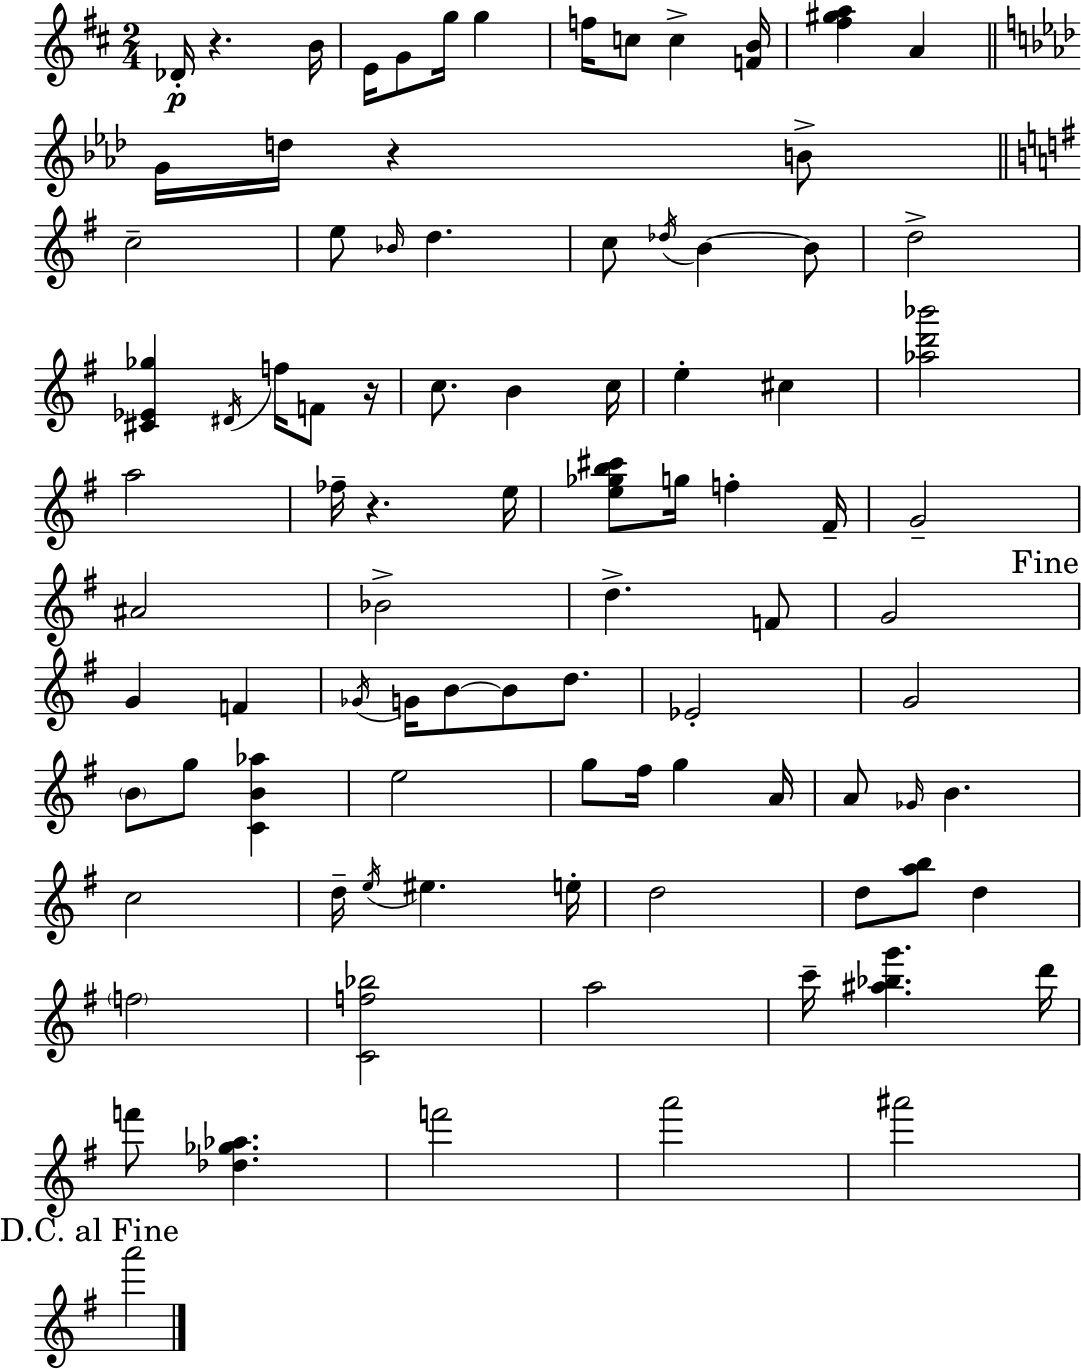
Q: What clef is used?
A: treble